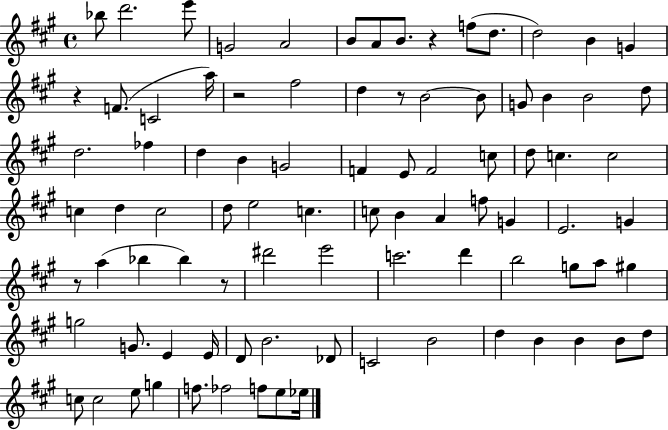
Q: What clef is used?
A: treble